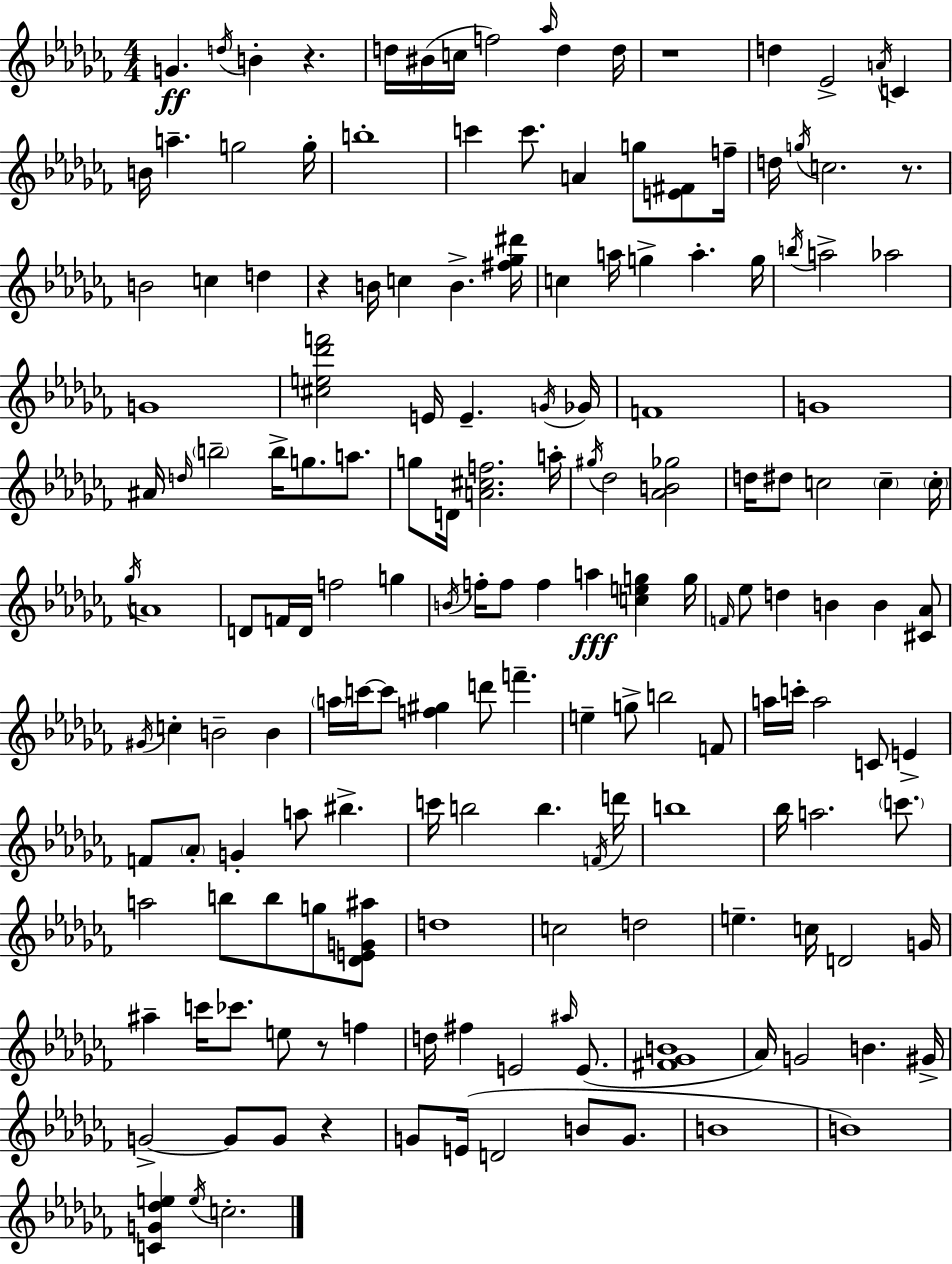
X:1
T:
M:4/4
L:1/8
K:Abm
!ff!=G3 {/=d/2} .=B2 z3 | =d/2 (^B/2 =c/2 =f4) {a/2} =d2 =d/2 | z8 | =d2 !accent!E4 {/=A/2} =C2 |
=B/2 !tenuto!=a3 =g4 .=g/2 | .=b8 | =c'2 =c'3/2 =A2 =g [=E^F] !tenuto!=f/2 | =d/2 {/=g/2} =c6 z3/2 |
=B4 =c2 =d2 | z2 =B/2 =c2 !accent!=B3 [^fg^d']/2 | =c2 =a/2 !accent!=g2 .=a3 =g/2 | {/=b/2} !accent!=a4 _a4 |
=G8 | [^c=ed'=f']4 =E/2 !tenuto!=E3 {/=G/2} _G/2 | =F8 | =G8 |
^A/2 {=d/2} !tenuto!=b4 !accent!=b/2 =g3/2 =a3/2 | =g =D/2 [=A^c=f]6 .=a/2 | {/^g/2} d4 [A=B_g]4 | =d/2 ^d =c4 !tenuto!=c2 .=c/2 |
{/g/2} =A8 | =D =F/2 =D/2 =f4 =g2 | {/=B/2} .=f/2 =f =f2 !fff!=a2 [=c=e=g]2 =g/2 | {=F/2} e =d2 =B2 =B2 [^CA] |
{/^G/2} .=c2 !tenuto!=B4 =B2 | =a/2 =c'/2- =c' [=f^g]2 =d' !tenuto!=f'3 | !tenuto!=e2 !accent!=g =b4 =F | =a/2 .=c'/2 =a4 =C !accent!=E2 |
=F .A .=G2 =a !accent!^b3 | =c'/2 =b4 =b3 {/=F/2} =d'/2 | =b8 | b/2 =a6 =c'3/2 |
=a4 =b =b =g [D=E=G^a] | =d8 | =c4 =d4 | !tenuto!=e3 =c/2 =D4 =G/2 |
!tenuto!^a2 =c'/2 _c'3/2 =e z =f2 | =d/2 ^f2 =E4 {^a/2} (=E3/2 | [^FG=B]8 | A/2) =G4 =B3 !accent!^G/2 |
!accent!=G4- =G =G z2 | =G (=E/2 =D4 =B =G3/2 | =B8 | =B8) |
[=C=Gd=e]2 {/=e/2} .=c6 |]